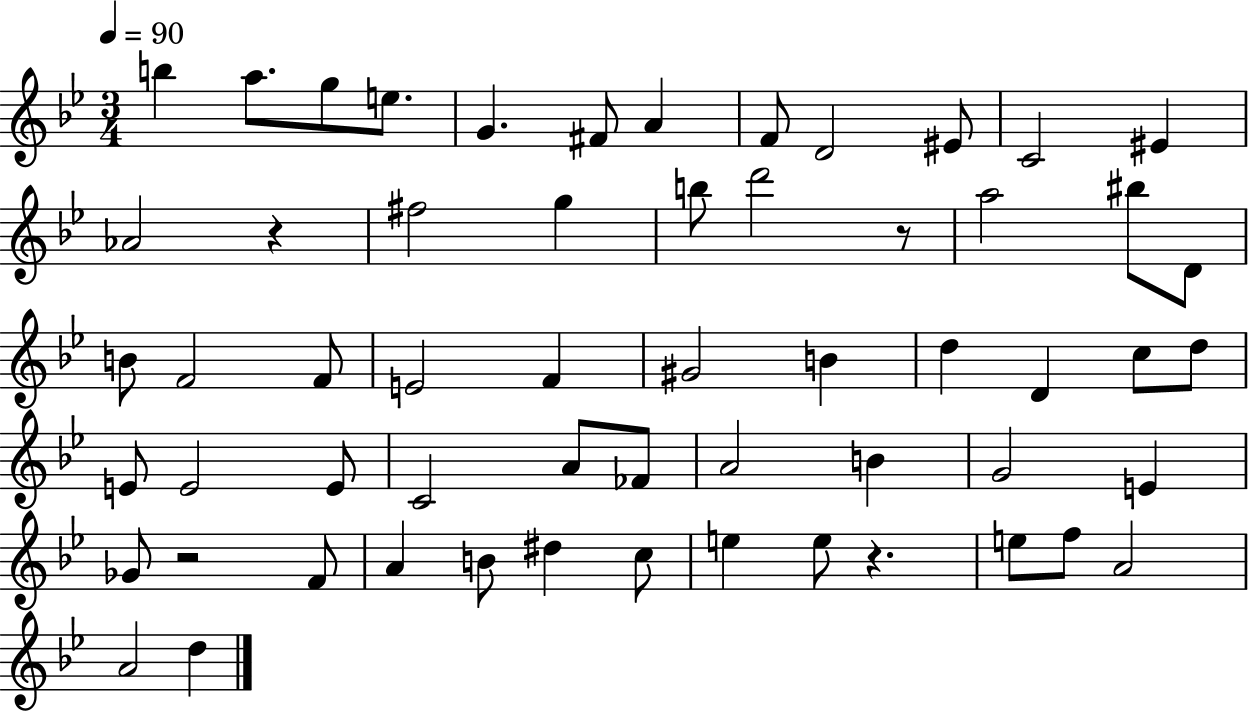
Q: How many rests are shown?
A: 4